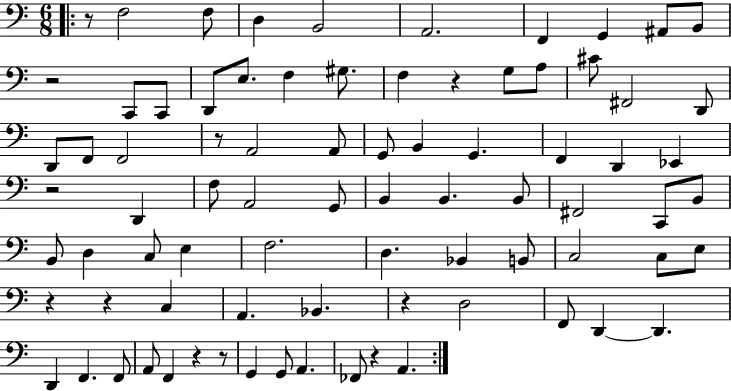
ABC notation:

X:1
T:
M:6/8
L:1/8
K:C clef=bass
|: z F,4 F, | D,2 B,,4 | A,,6 | F,,2 G,,2 ^A,, B,, |
z4 C,, C,, | D,, E,3/2 F,2 ^G,3/2 | F,2 z2 G, A, | ^C ^F,,4 D,, |
D,, F,, F,,4 | z A,,4 A,, | G,, B,,2 G,,3 | F,,2 D,,2 _E,,2 |
z4 D,,2 | F, A,,4 G,, | B,,2 B,,3 B,, | ^F,,4 C,, B,, |
B,, D,2 C, E,2 | F,6 | D,3 _B,,2 =B,, | C,4 C, E, |
z2 z2 C,2 | A,,3 _B,,3 | z2 D,4 | F,, D,,2- D,,3 |
D,,2 F,,3 F,, | A,, F,,2 z2 z | G,,2 G,, A,,3 | _F,, z2 A,,3 :|